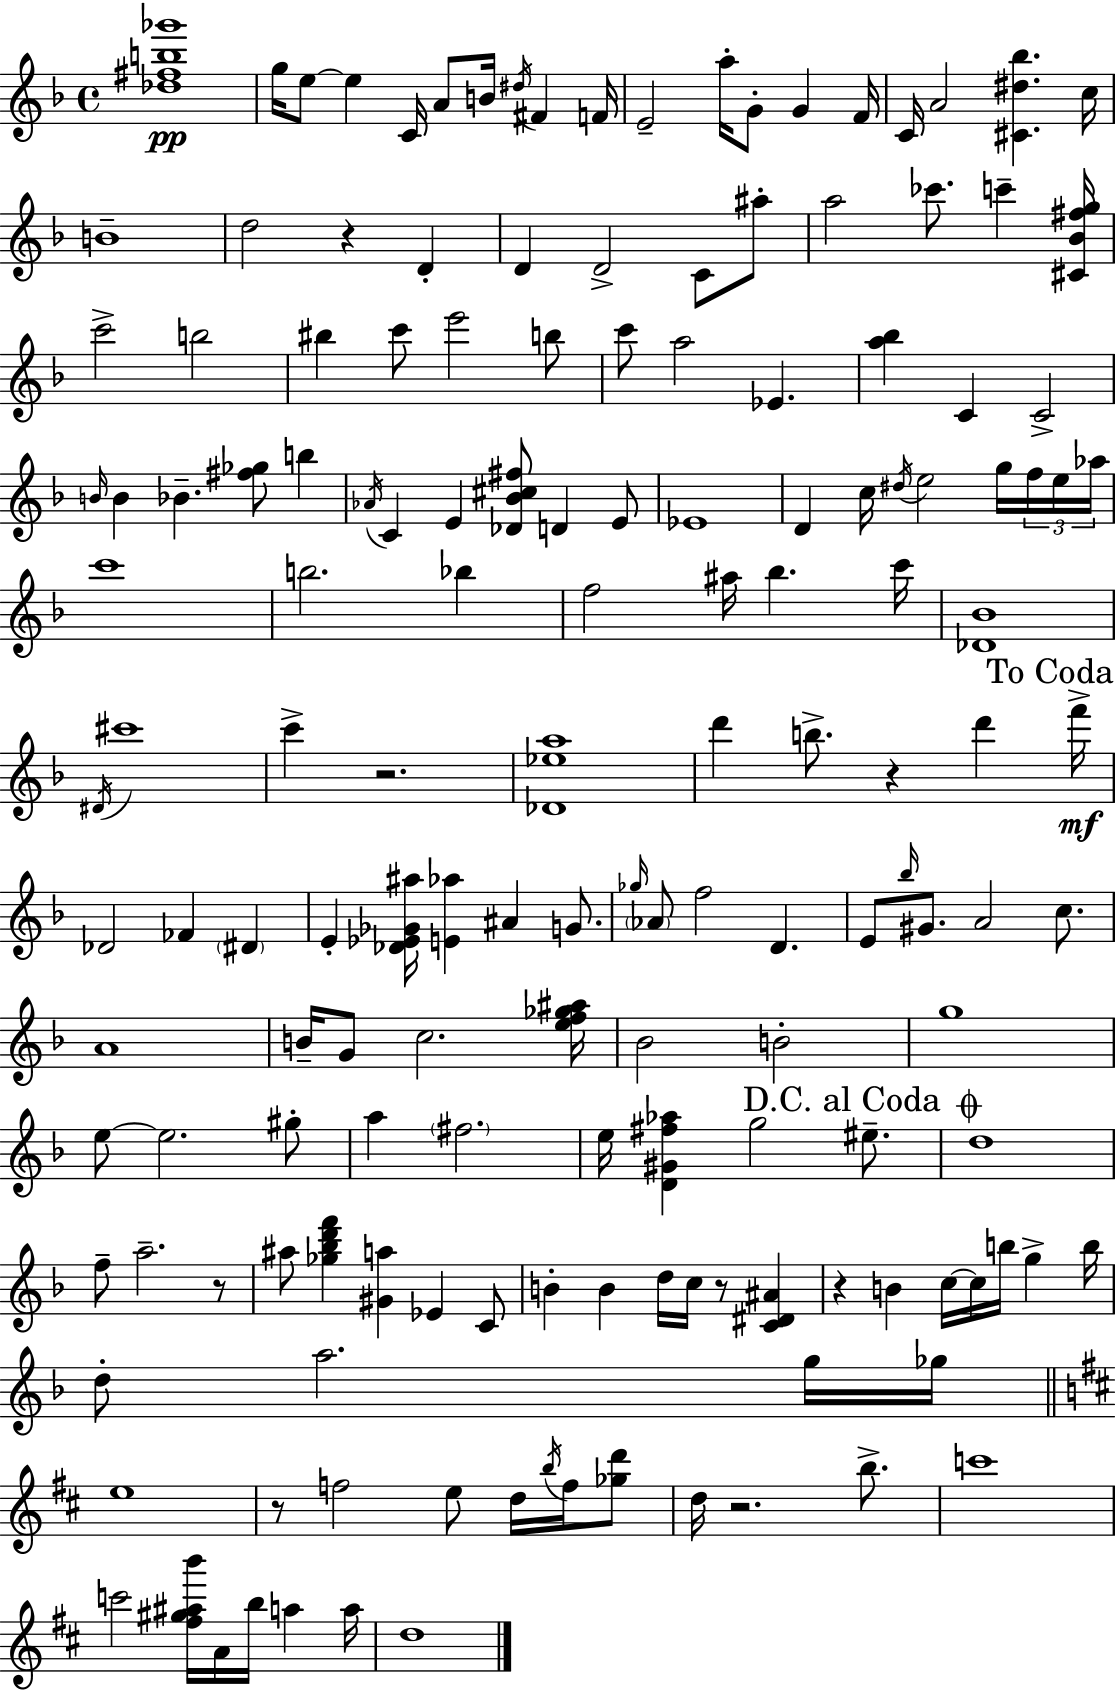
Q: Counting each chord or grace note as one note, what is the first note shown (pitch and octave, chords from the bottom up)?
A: [Db5,F#5,B5,Gb6]